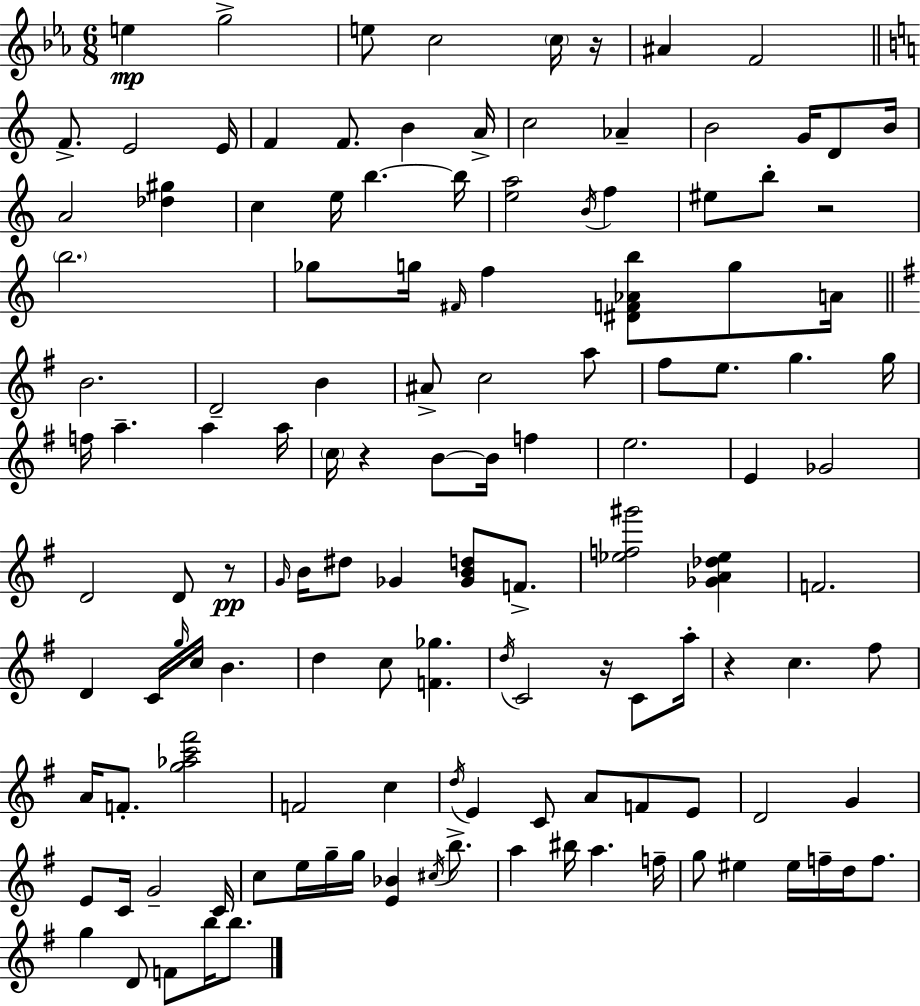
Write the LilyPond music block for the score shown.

{
  \clef treble
  \numericTimeSignature
  \time 6/8
  \key ees \major
  e''4\mp g''2-> | e''8 c''2 \parenthesize c''16 r16 | ais'4 f'2 | \bar "||" \break \key c \major f'8.-> e'2 e'16 | f'4 f'8. b'4 a'16-> | c''2 aes'4-- | b'2 g'16 d'8 b'16 | \break a'2 <des'' gis''>4 | c''4 e''16 b''4.~ b''16 | <e'' a''>2 \acciaccatura { b'16 } f''4 | eis''8 b''8-. r2 | \break \parenthesize b''2. | ges''8 g''16 \grace { fis'16 } f''4 <dis' f' aes' b''>8 g''8 a'16 | \bar "||" \break \key e \minor b'2. | d'2-- b'4 | ais'8-> c''2 a''8 | fis''8 e''8. g''4. g''16 | \break f''16 a''4.-- a''4 a''16 | \parenthesize c''16 r4 b'8~ b'16 f''4 | e''2. | e'4 ges'2 | \break d'2 d'8 r8\pp | \grace { g'16 } b'16 dis''8 ges'4 <ges' b' d''>8 f'8.-> | <ees'' f'' gis'''>2 <ges' a' des'' ees''>4 | f'2. | \break d'4 c'16 \grace { g''16 } c''16 b'4. | d''4 c''8 <f' ges''>4. | \acciaccatura { d''16 } c'2 r16 c'8 a''16-. | r4 c''4. fis''8 | \break a'16 f'8.-. <g'' aes'' c''' fis'''>2 | f'2 c''4 | \acciaccatura { d''16 } e'4 c'8 a'8 f'8 e'8 | d'2 g'4 | \break e'8 c'16 g'2-- c'16 | c''8 e''16 g''16-- g''16 <e' bes'>4 \acciaccatura { cis''16 } b''8.-> | a''4 bis''16 a''4. f''16-- | g''8 eis''4 eis''16 f''16-- d''16 f''8. | \break g''4 d'8 f'8 b''16 b''8. | \bar "|."
}